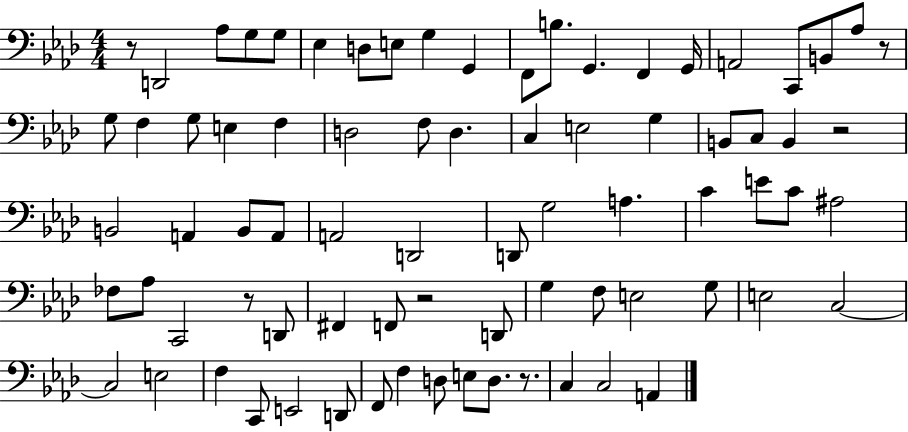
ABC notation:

X:1
T:
M:4/4
L:1/8
K:Ab clef=bass
z =D,,4 A, G, G, | E,2 =D, =E, G,2 G,,2 | F,, =B,3/2 G,,3 F,,2 G,,/2 | =A,,4 C,, =B,, _A, z |
G, F,2 G, =E,2 F,2 | =D,4 F, =D,3 | C,2 =E,4 G,2 | =B,, C, =B,,2 z4 |
=B,,4 =A,,2 =B,, =A,, | =A,,4 =D,,4 | =D,, G,4 =A,3 | C2 =E C ^A,4 |
_F, A, C,,4 z =D,, | ^F,,2 =F,, z4 =D,, | G,2 F, =E,4 G, | =E,4 C,4- |
C,4 =E,4 | F,2 C,, =E,,4 =D,, | F,, F,2 =D, =E, =D,3/2 z3/2 | C,2 C,4 =A,,2 |]